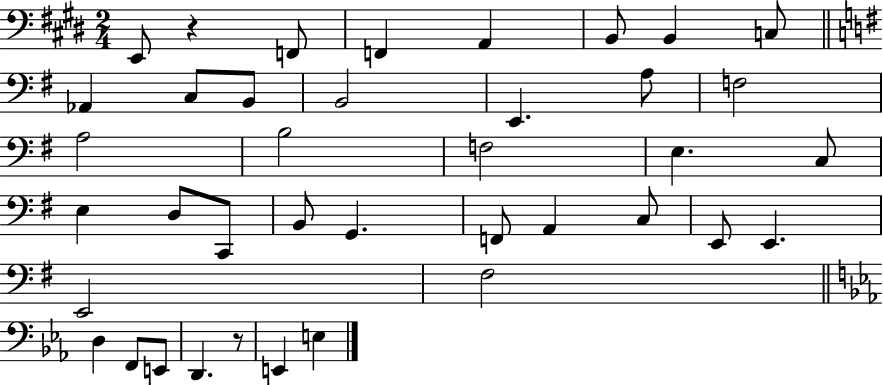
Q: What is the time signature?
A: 2/4